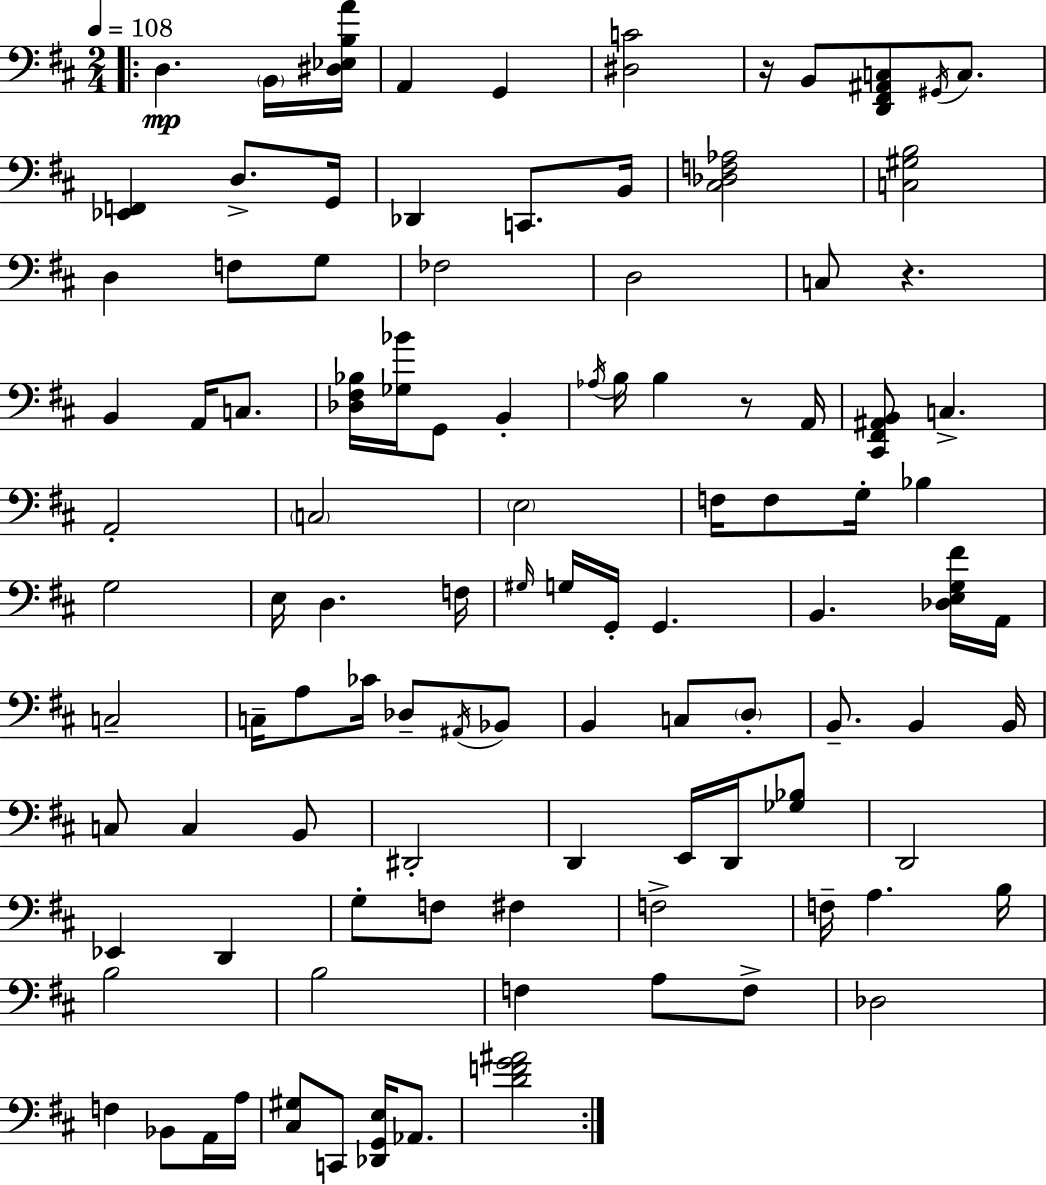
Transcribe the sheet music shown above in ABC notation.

X:1
T:
M:2/4
L:1/8
Q:1/4=108
K:D clef=bass
|: !mp!D,3 B,,/2 [^D,_E,B,A]/2 | A,,2 G,,2 | [^D,=C]4 | z/2 B,, [D,,F,,^A,,=C,] {/^G,,/2} =C,3/2 |
[_E,,=F,,]2 !accent!D,3/2 G,,/2 | _D,,2 =C,,3/2 B,,/2 | [C,_D,=F,_A,]4 | [=C,^G,B,]4 |
D,2 =F, G, | _F,4 | D,4 | =C, z3 |
B,,2 A,,/2 =C,3/2 | [_D,F,_B,]/2 [_G,_B]/2 =G,, .=B,,2 | {/_A,/2} B,/2 B,2 z =A,,/2 | [C,,F,,^A,,B,,] !accent!=C,3 |
.A,,4 | =C,4 | E,4 | =F,/2 =F, .G,/2 _B,2 |
G,4 | E,/2 D,3 =F,/2 | {^G,/2} =G,/2 .=G,,/2 =G,,3 | B,,3 [_D,E,G,F]/2 A,,/2 |
!tenuto!=C,4 | !tenuto!=C,/2 A, _C/2 !tenuto!_D, {/^A,,/2} _B,, | B,,2 =C, .D, | !tenuto!B,,3/2 B,,2 B,,/2 |
=C, =C,2 B,, | .^D,,4 | D,,2 E,,/2 D,,/2 [_G,_B,] | D,,4 |
_E,,2 D,,2 | .G, =F, ^F,2 | !accent!=F,4 | !tenuto!=F,/2 A,3 B,/2 |
B,4 | B,4 | =F,2 A, !accent!=F, | _D,4 |
=F,2 _B,, A,,/2 A,/2 | [C,^G,] =C,, [_D,,=G,,E,]/2 _A,,3/2 | [D=FG^A]4 :|